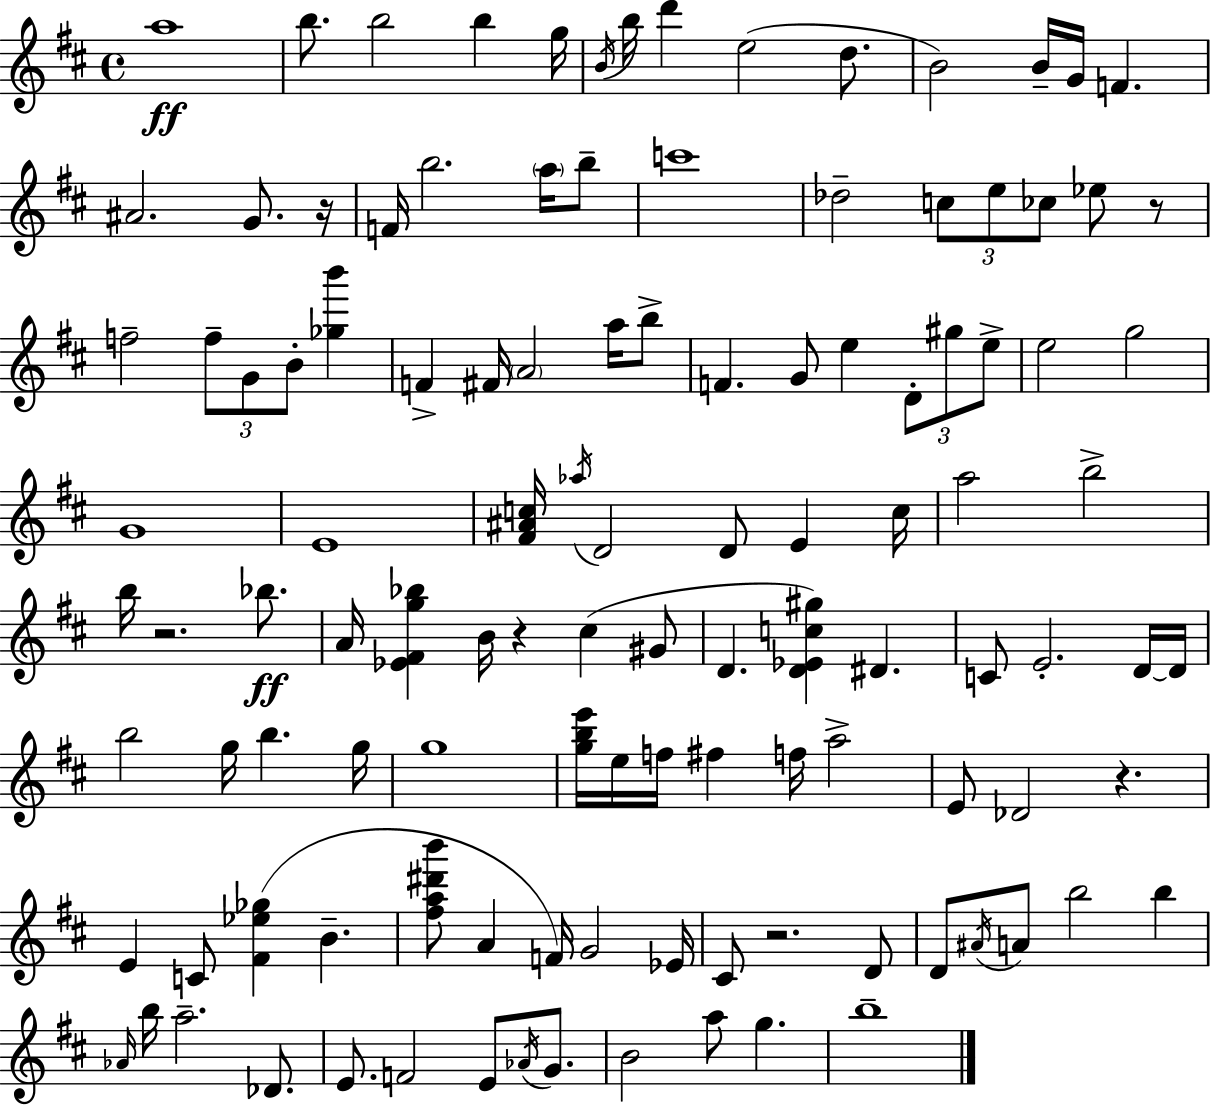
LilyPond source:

{
  \clef treble
  \time 4/4
  \defaultTimeSignature
  \key d \major
  a''1\ff | b''8. b''2 b''4 g''16 | \acciaccatura { b'16 } b''16 d'''4 e''2( d''8. | b'2) b'16-- g'16 f'4. | \break ais'2. g'8. r16 | f'16 b''2. \parenthesize a''16 b''8-- | c'''1 | des''2-- \tuplet 3/2 { c''8 e''8 ces''8 } ees''8 r8 | \break f''2-- \tuplet 3/2 { f''8-- g'8 b'8-. } <ges'' b'''>4 | f'4-> fis'16 \parenthesize a'2 a''16 b''8-> | f'4. g'8 e''4 \tuplet 3/2 { d'8-. gis''8 e''8-> } | e''2 g''2 | \break g'1 | e'1 | <fis' ais' c''>16 \acciaccatura { aes''16 } d'2 d'8 e'4 c''16 | a''2 b''2-> | \break b''16 r2. bes''8.\ff | a'16 <ees' fis' g'' bes''>4 b'16 r4 cis''4( gis'8 | d'4. <d' ees' c'' gis''>4) dis'4. | c'8 e'2.-. d'16~ d'16 | \break b''2 g''16 b''4. g''16 | g''1 | <g'' b'' e'''>16 e''16 f''16 fis''4 f''16 a''2-> | e'8 des'2 r4. | \break e'4 c'8 <fis' ees'' ges''>4( b'4.-- | <fis'' a'' dis''' b'''>8 a'4 f'16) g'2 ees'16 | cis'8 r2. d'8 | d'8 \acciaccatura { ais'16 } a'8 b''2 b''4 | \break \grace { aes'16 } b''16 a''2.-- des'8. | e'8. f'2 e'8 \acciaccatura { aes'16 } g'8. | b'2 a''8 g''4. | b''1-- | \break \bar "|."
}